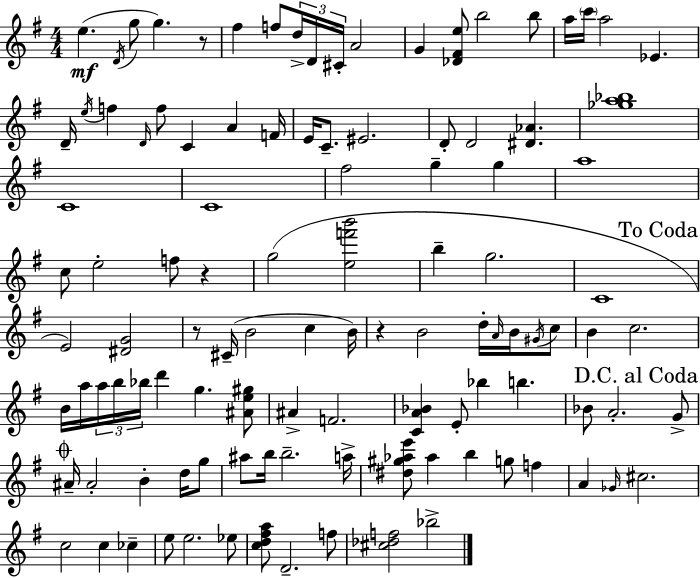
E5/q. {D4/s} G5/e G5/q. R/e F#5/q F5/e 3(D5/s D4/s C#4/s) A4/h G4/q [Db4,F#4,E5]/e B5/h B5/e A5/s C6/s A5/h Eb4/q. D4/s {E5/s} F5/q {D4/s} F5/e C4/q A4/q F4/s E4/s C4/e. E#4/h. D4/e D4/h [D#4,Ab4]/q. [Gb5,A5,Bb5]/w C4/w C4/w F#5/h G5/q G5/q A5/w C5/e E5/h F5/e R/q G5/h [E5,F6,B6]/h B5/q G5/h. C4/w E4/h [D#4,G4]/h R/e C#4/s B4/h C5/q B4/s R/q B4/h D5/s {A4/s} B4/s {G#4/s} C5/e B4/q C5/h. B4/s A5/s 3(A5/s B5/s Bb5/s) D6/q G5/q. [A#4,E5,G#5]/e A#4/q F4/h. [C4,A4,Bb4]/q E4/e Bb5/q B5/q. Bb4/e A4/h. G4/e A#4/s A#4/h B4/q D5/s G5/e A#5/e B5/s B5/h. A5/s [D#5,G#5,Ab5,E6]/e Ab5/q B5/q G5/e F5/q A4/q {Gb4/s} C#5/h. C5/h C5/q Cb5/q E5/e E5/h. Eb5/e [C5,D5,F#5,A5]/e D4/h. F5/e [C#5,Db5,F5]/h Bb5/h